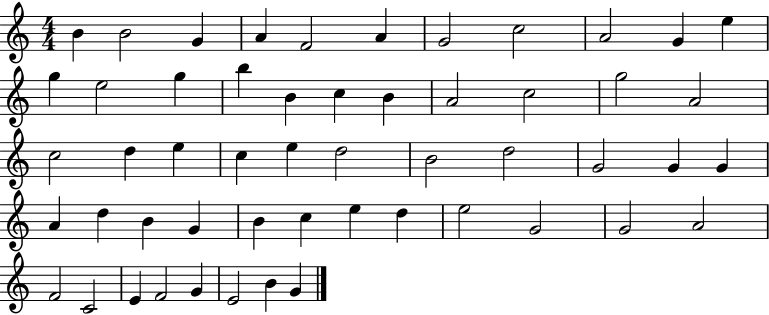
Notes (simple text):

B4/q B4/h G4/q A4/q F4/h A4/q G4/h C5/h A4/h G4/q E5/q G5/q E5/h G5/q B5/q B4/q C5/q B4/q A4/h C5/h G5/h A4/h C5/h D5/q E5/q C5/q E5/q D5/h B4/h D5/h G4/h G4/q G4/q A4/q D5/q B4/q G4/q B4/q C5/q E5/q D5/q E5/h G4/h G4/h A4/h F4/h C4/h E4/q F4/h G4/q E4/h B4/q G4/q